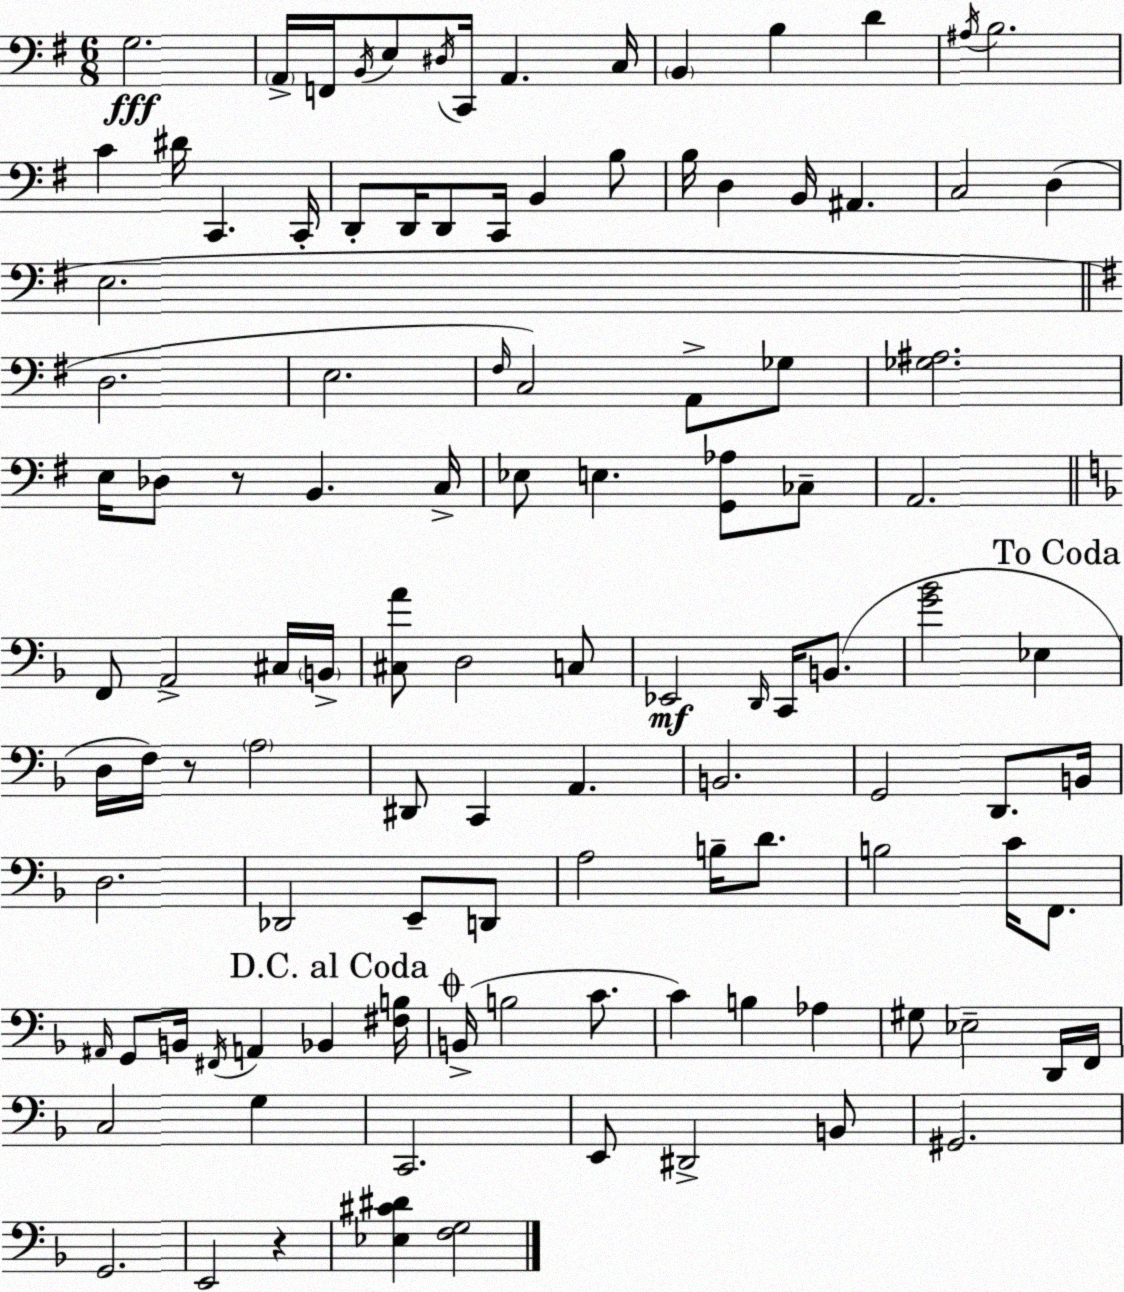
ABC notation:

X:1
T:
M:6/8
L:1/8
K:G clef=bass
!fff!G,6 | !accent!A,,/2 =F,,/2 {/B,,/2} E, {/^D,/2} C,,/2 A,,3 C,/2 | B,,2 B,2 D2 | {/^A,/2} B,6 |
C2 ^D/2 C,,3 .C,,/2 | .D,, D,,/2 D,, C,,/2 B,,2 B, | B,/2 D,2 B,,/2 ^A,,3 | C,4 (D,2 |
E,6 ||
K:G clef=bass
D,6 | E,6 | {F,/2} C,4) !accent!A,, _G, | [_G,^A,]6 |
E,/2 _D, z B,,3 !accent!C,/2 | _E, =E,3 [G,,_A,] !tenuto!_C, | A,,6 ||
K:F clef=bass
F,, !accent!A,,4 ^C,/2 !accent!=B,,/2 | [^C,A] D,4 =C, | !mf!_E,,4 {D,,/2} C,,/2 (=B,,3/2 | [GB]4 _E,2 "^To Coda"|
D,/2 F,/2) z A,4 | ^D,, C,,2 A,,3 | =B,,6 | G,,4 D,,3/2 =B,,/2 |
D,6 | _D,,4 !tenuto!E,, =D,, | A,4 !tenuto!=B,/2 D3/2 | =B,4 C/2 F,,3/2 |
{^A,,/2} G,, =B,,/2 {/^F,,/2} =A,,2 _B,,2 [^F,=B,]/2 "^D.C. al Coda"| (!coda!!accent!=B,,/2 =B,4 C3/2 | C2) =B,2 _A,2 | ^G, !tenuto!_E,4 D,,/2 F,,/2 |
C,4 G,2 | C,,6 | E,, !accent!^D,,4 =B,, | ^G,,6 |
G,,6 | E,,4 z2 | [_E,^C^D]2 [F,G,]4 |]